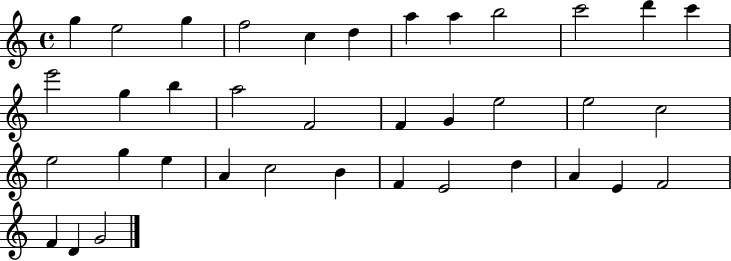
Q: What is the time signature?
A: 4/4